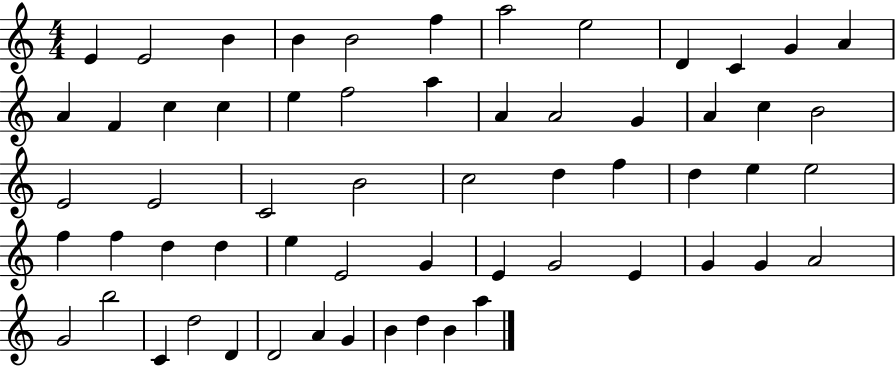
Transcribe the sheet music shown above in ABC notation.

X:1
T:
M:4/4
L:1/8
K:C
E2 E4 B2 | B2 B4 f2 | a4 e4 | D2 C2 G2 A2 |
A2 F2 c2 c2 | e2 f4 a2 | A2 A4 G2 | A2 c2 B4 |
E4 E4 | C4 B4 | c4 d2 f2 | d2 e2 e4 |
f2 f2 d2 d2 | e2 E4 G2 | E2 G4 E2 | G2 G2 A4 |
G4 b4 | C2 d4 D2 | D4 A2 G2 | B2 d2 B2 a2 |]